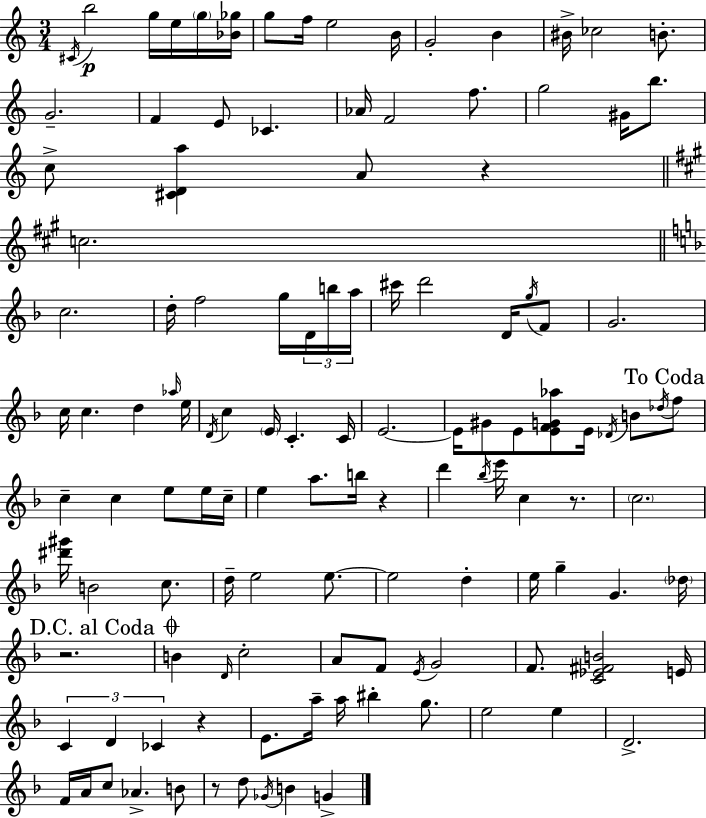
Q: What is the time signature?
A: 3/4